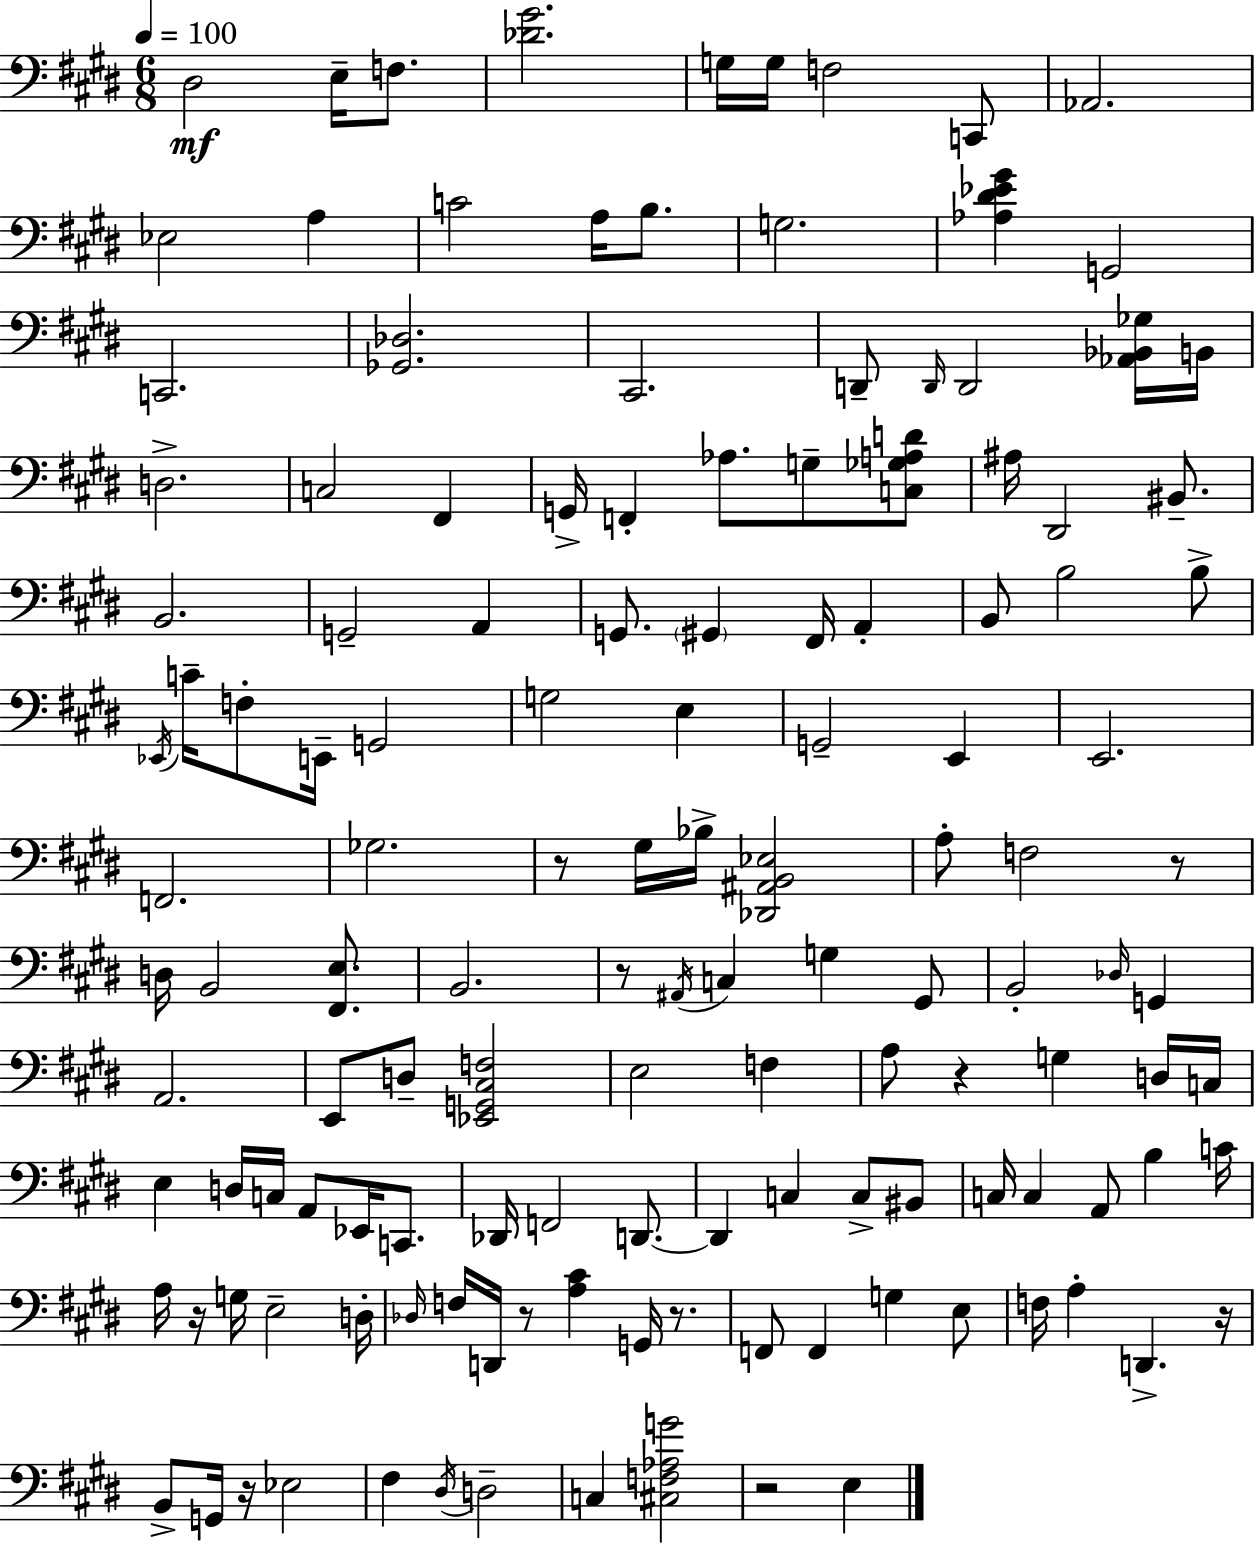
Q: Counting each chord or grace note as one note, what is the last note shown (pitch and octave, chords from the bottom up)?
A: E3